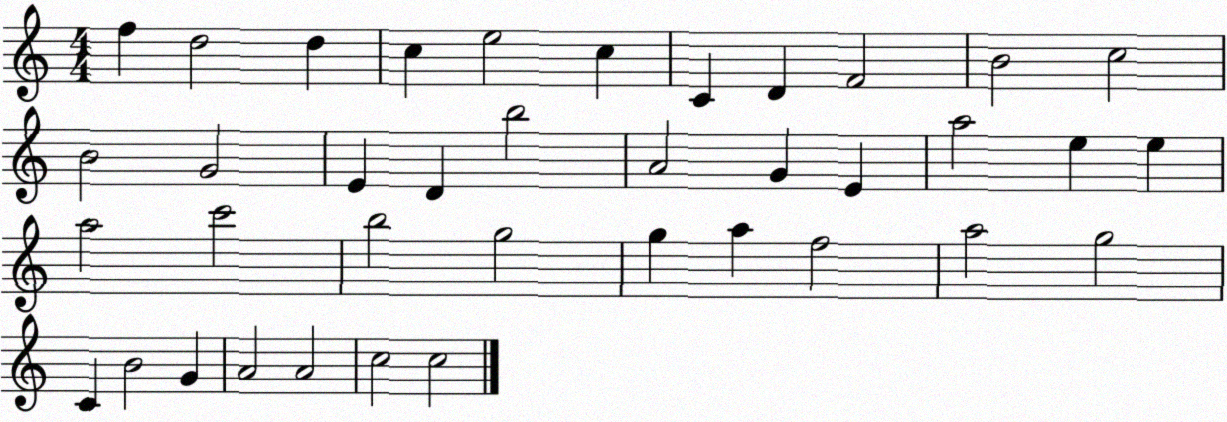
X:1
T:
M:4/4
L:1/8
K:C
f2 d4 d2 | c2 e4 c2 | C2 D2 F4 | B4 c4 |
B4 G4 | E2 D2 b4 | A4 G2 E2 | a4 e2 e2 |
a4 c'4 | b4 g4 | g2 a2 f4 | a4 g4 |
C2 B4 G2 | A4 A4 | c4 c4 |]